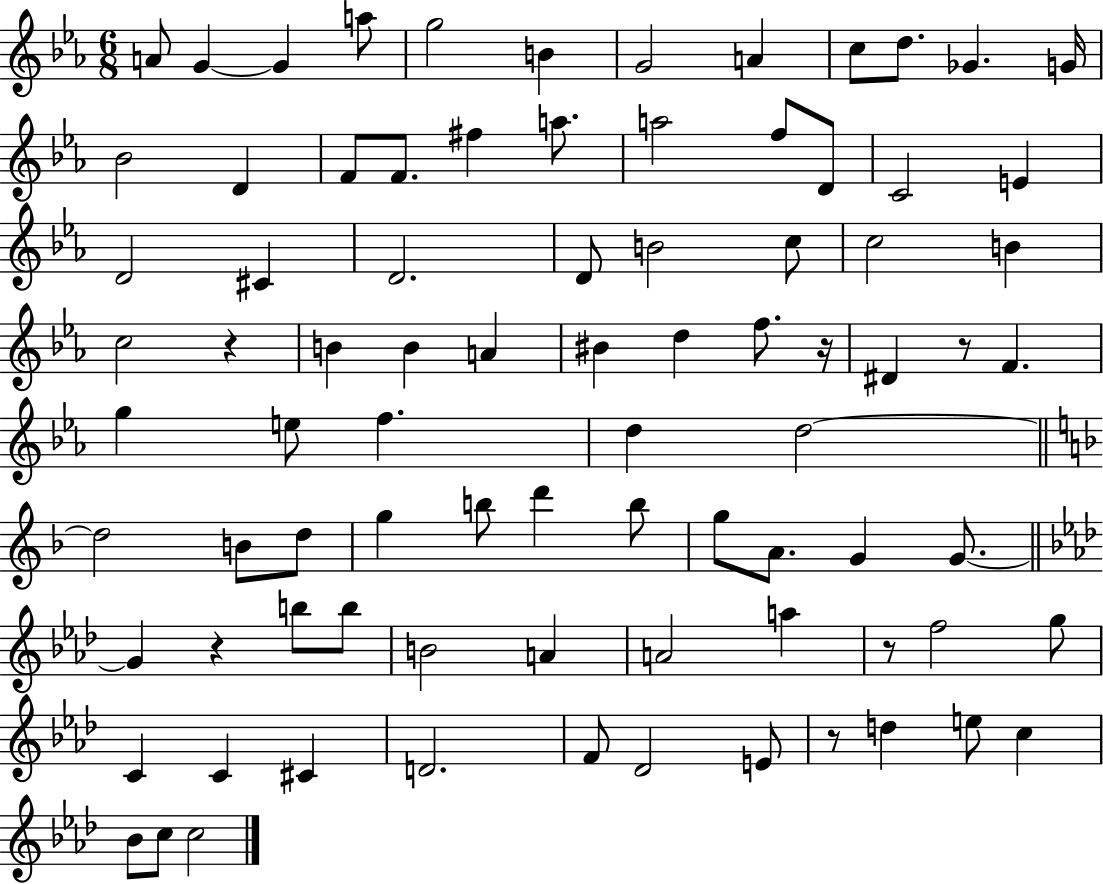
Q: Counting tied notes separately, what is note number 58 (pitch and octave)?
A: B5